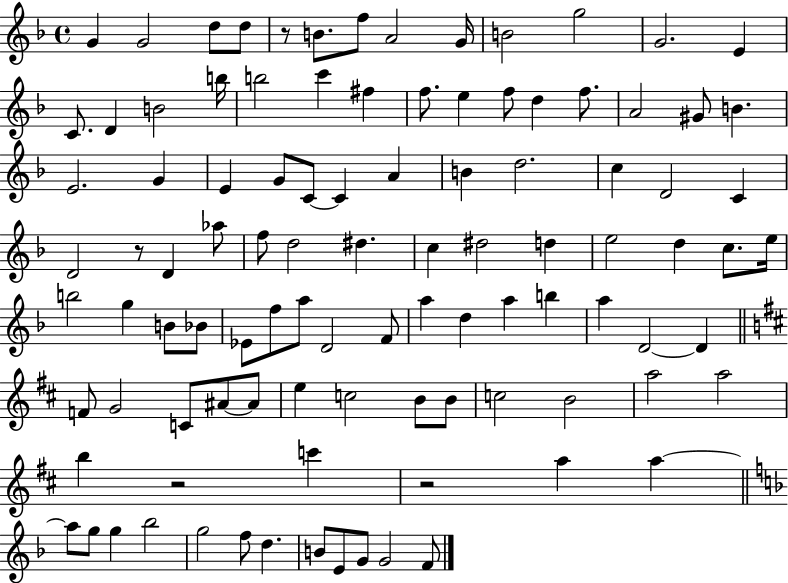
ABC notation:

X:1
T:
M:C
L:1/8
K:F
G2 G4 d d | z =B3/2 f A4 G/2 | =B4 g4 | G6 E2 |
C3/2 D2 =B4 =b/2 | =b4 c'2 ^f2 | f3/2 e2 f d2 f3/2 | A4 ^G =B3 |
E6 G2 | E2 G C- C2 A2 | =B2 d6 | c2 D4 C2 |
D4 z D2 _a | f d4 ^d3 | c2 ^d4 =d2 | e4 d2 c3/2 e/2 |
=b4 g2 =B _B | _E f a D4 F | a2 d2 a2 =b2 | a2 D4- D2 ||
K:D
=F G4 =C ^A- ^A | e2 =c4 B B | =c4 B4 | a4 a4 |
b2 z4 =c'2 | z4 a2 a2- ||
K:Dm
a g g2 b4 | g4 f d3 | =B E G G4 F |]